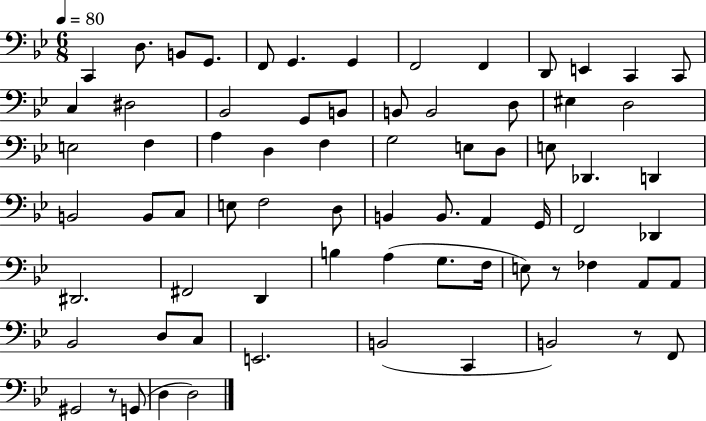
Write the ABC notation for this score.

X:1
T:
M:6/8
L:1/8
Q:1/4=80
K:Bb clef=bass
C,,2 D,3/2 =B,, G,,3/2 | F,, G,,3 G,,2 | F,,4 F,,2 | D,, =E,,2 C,,2 C,, |
C,2 ^D,4 | B,,4 G,, =B,, | =B,, =B,,4 D, | ^E,2 D,4 |
=E,4 F,2 | A,2 D,2 F,2 | G,4 =E, D, | =E, _D,,3 =D,,2 |
=B,,4 =B,, C, | =E, F,4 D, | =B,,2 =B,,3/2 A,,2 G,,/2 | F,,4 _D,,2 |
^D,,6 | ^F,,4 D,,2 | =B,2 (A,2 G,3/2 F,/2 | =E,) z _F,2 A,, A,, |
B,,4 D, C, | =E,,6 | (=B,,4 C,,2 | =B,,4) z F,, |
^G,,4 z (=G,, | D,2 D,4) |]